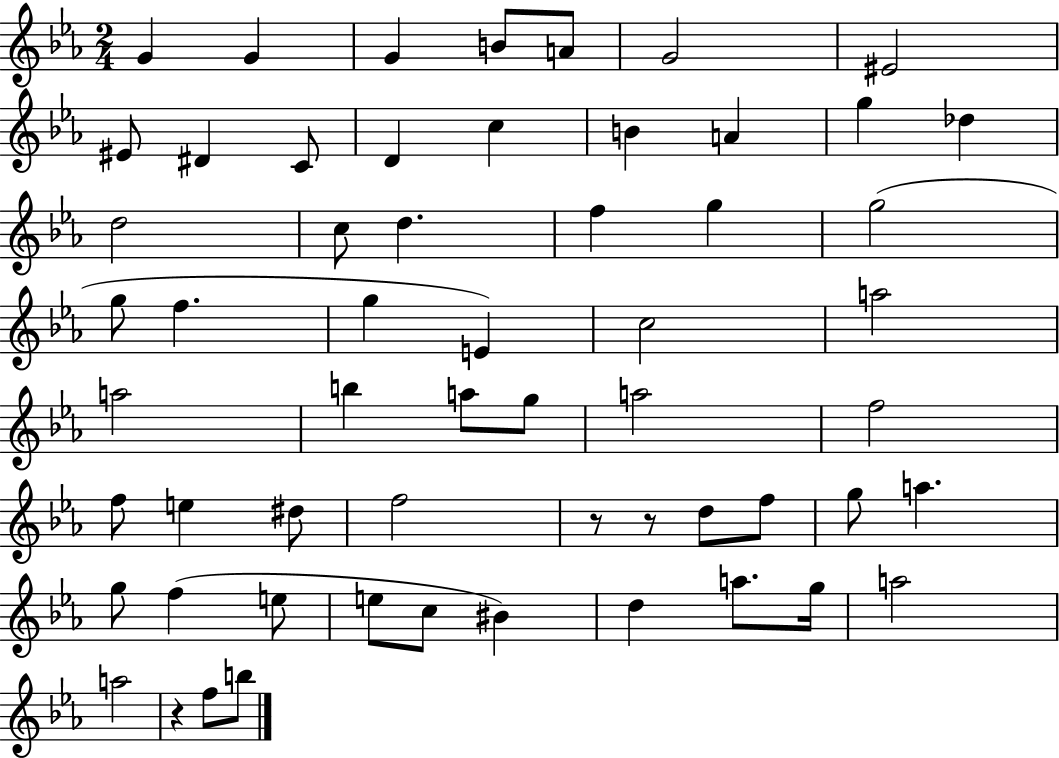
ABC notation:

X:1
T:
M:2/4
L:1/8
K:Eb
G2 G2 | G2 =B =A | G4 | ^E4 |
^E ^D2 C | D2 c2 | =B2 =A2 | g2 _d2 |
d4 | c d3 | f2 g2 | (g4 |
g f3 | g2 =E2) | c4 | =a4 |
=a4 | =b2 =a g | =a4 | f4 |
f =e2 ^d | f4 | z z d f | g =a3 |
g (f2 =e | =e c ^B2) | d2 =a3/2 g/2 | =a4 |
=a4 | z2 f =b |]